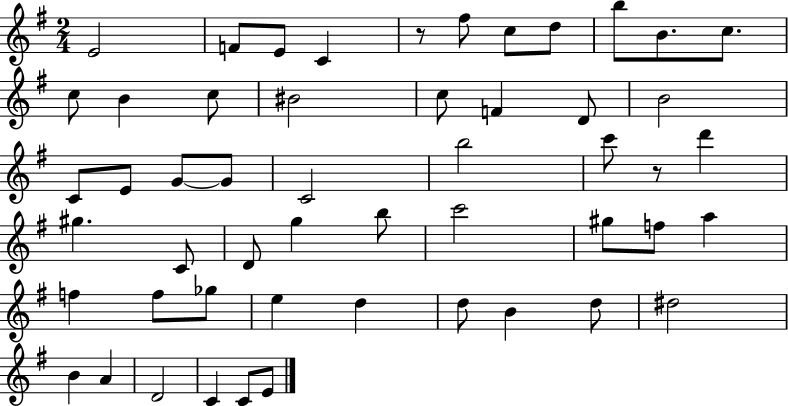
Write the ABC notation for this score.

X:1
T:
M:2/4
L:1/8
K:G
E4 | =F E C2 | z f c d | b B3/2 c3/2 |
c B2 c | ^B4 | c =F2 D | B4 |
C E G- G | C4 | b4 | c' z d'2 |
^g3 C | D g2 b | c'4 | ^g =f a2 |
=f2 =f _g | e2 d2 | d B2 d | ^d4 |
B2 A2 | D4 | C2 C E |]